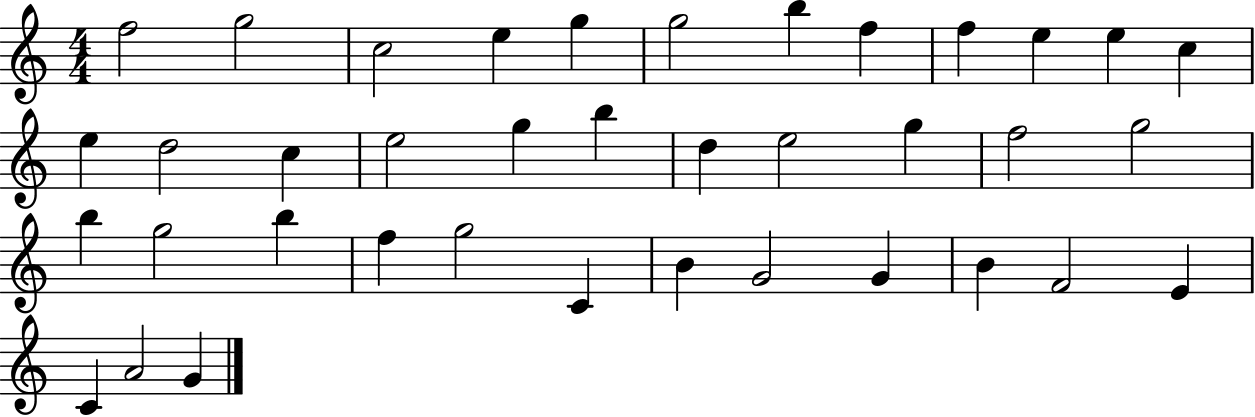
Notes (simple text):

F5/h G5/h C5/h E5/q G5/q G5/h B5/q F5/q F5/q E5/q E5/q C5/q E5/q D5/h C5/q E5/h G5/q B5/q D5/q E5/h G5/q F5/h G5/h B5/q G5/h B5/q F5/q G5/h C4/q B4/q G4/h G4/q B4/q F4/h E4/q C4/q A4/h G4/q